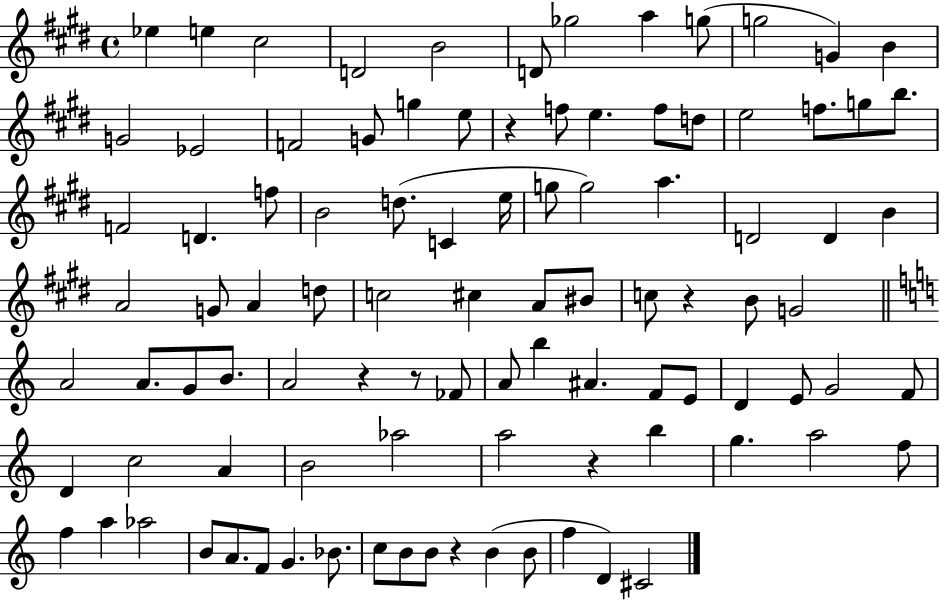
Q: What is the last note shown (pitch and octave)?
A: C#4